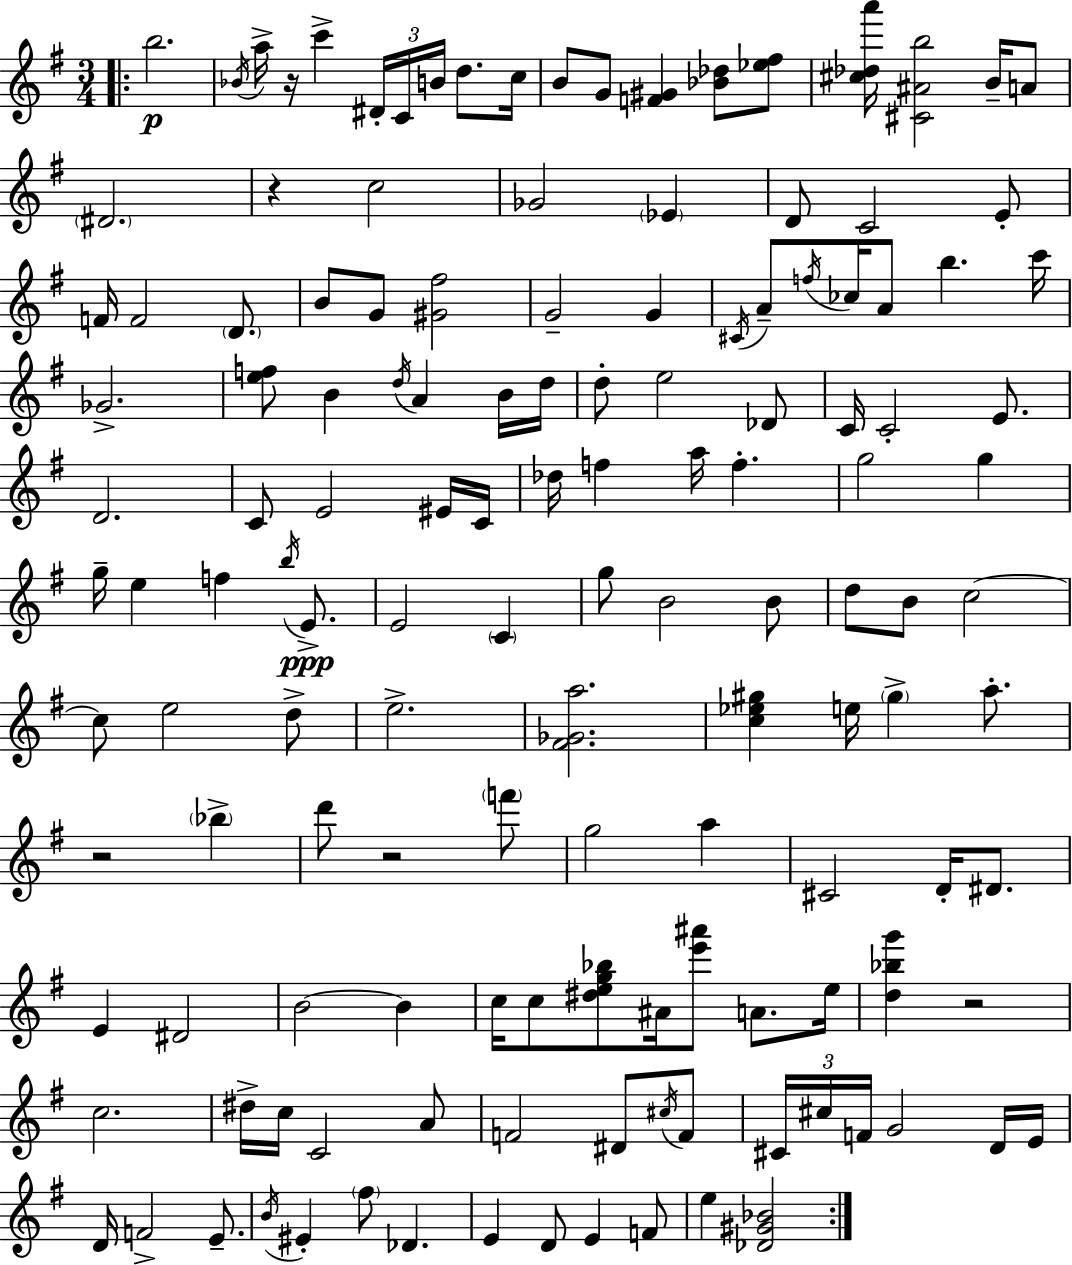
{
  \clef treble
  \numericTimeSignature
  \time 3/4
  \key e \minor
  \repeat volta 2 { \bar ".|:" b''2.\p | \acciaccatura { bes'16 } a''16-> r16 c'''4-> \tuplet 3/2 { dis'16-. c'16 b'16 } d''8. c''16 | b'8 g'8 <f' gis'>4 <bes' des''>8 <ees'' fis''>8 | <cis'' des'' a'''>16 <cis' ais' b''>2 b'16-- a'8 | \break \parenthesize dis'2. | r4 c''2 | ges'2 \parenthesize ees'4 | d'8 c'2 e'8-. | \break f'16 f'2 \parenthesize d'8. | b'8 g'8 <gis' fis''>2 | g'2-- g'4 | \acciaccatura { cis'16 } a'8-- \acciaccatura { f''16 } ces''16 a'8 b''4. c'''16 | \break ges'2.-> | <e'' f''>8 b'4 \acciaccatura { d''16 } a'4 b'16 d''16 | d''8-. e''2 des'8 | c'16 c'2-. e'8. | \break d'2. | c'8 e'2 eis'16 c'16 | des''16 f''4 a''16 f''4.-. | g''2 g''4 | \break g''16-- e''4 f''4 \acciaccatura { b''16 }\ppp e'8.-> | e'2 \parenthesize c'4 | g''8 b'2 b'8 | d''8 b'8 c''2~ | \break c''8 e''2 d''8-> | e''2.-> | <fis' ges' a''>2. | <c'' ees'' gis''>4 e''16 \parenthesize gis''4-> a''8.-. | \break r2 \parenthesize bes''4-> | d'''8 r2 \parenthesize f'''8 | g''2 a''4 | cis'2 d'16-. dis'8. | \break e'4 dis'2 | b'2~ b'4 | c''16 c''8 <dis'' e'' g'' bes''>8 ais'16 <e''' ais'''>8 a'8. e''16 | <d'' bes'' g'''>4 r2 | \break c''2. | dis''16-> c''16 c'2 a'8 | f'2 dis'8 \acciaccatura { cis''16 } f'8 | \tuplet 3/2 { cis'16 cis''16 f'16 } g'2 d'16 e'16 | \break d'16 f'2-> e'8.-- | \acciaccatura { b'16 } eis'4-. \parenthesize fis''8 des'4. | e'4 d'8 e'4 f'8 | e''4 <des' gis' bes'>2 | \break }
}